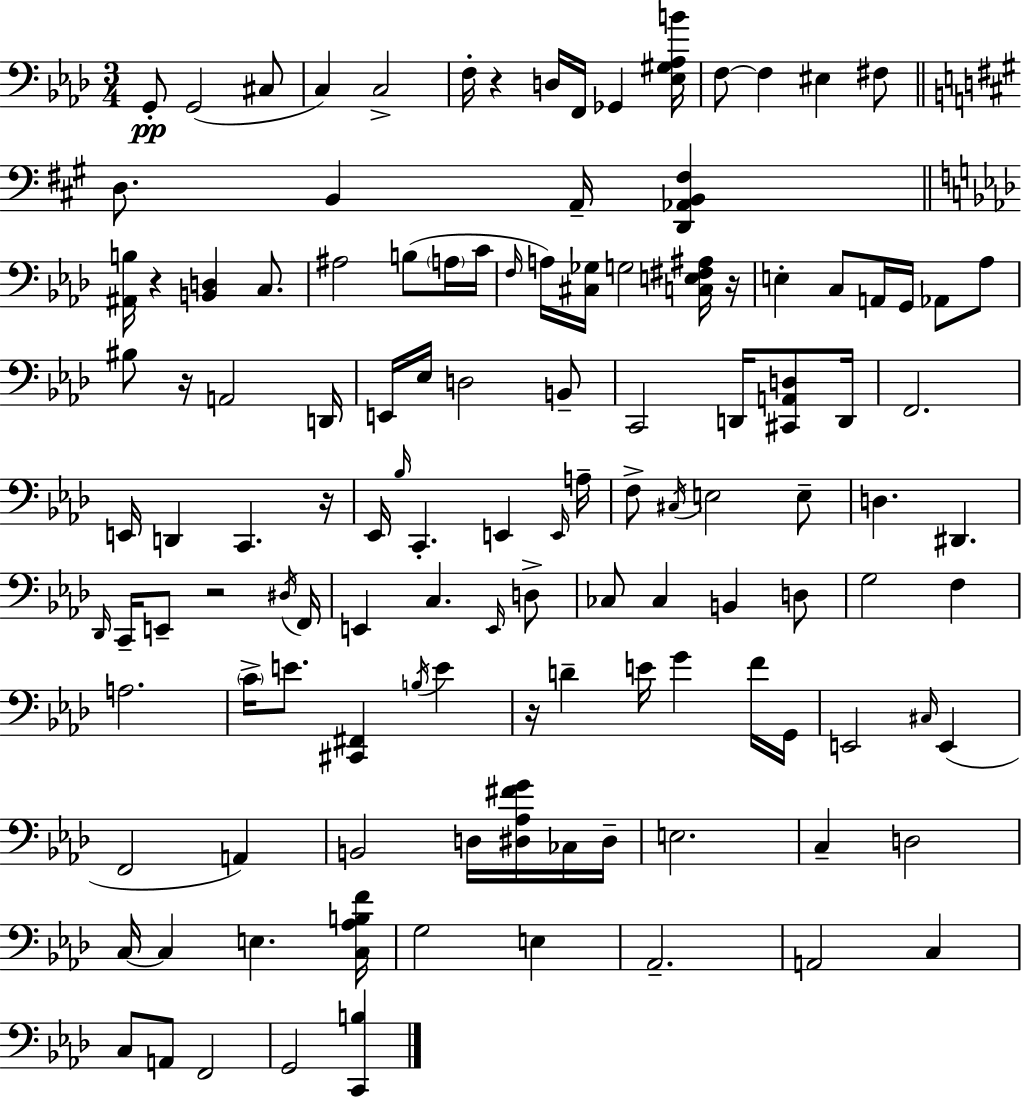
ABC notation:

X:1
T:
M:3/4
L:1/8
K:Fm clef=bass
!pp!.G,, (G,,4 ^C, | C,2) !accent!C,4 | .F,/2 z2 =D,/2 F,,/2 _G,,2 [E,^G,A,=B]/2 | F,- F,2 ^E,2 ^F, ||
K:A clef=bass
D,3/2 B,,2 !tenuto!A,,/2 [D,,_A,,B,,F,]2 ||
K:Fm clef=bass
[^A,,=B,]/2 z2 [=B,,=D,]2 C,3/2 | ^A,4 (=B, =A,/2 C/2 | {F,/2} =A,/2) [^C,_G,]/2 =G,4 [=C,=E,^F,^A,]/2 z/2 | .=E,2 C, =A,,/2 G,,/2 _A,, _A, |
^B, z/2 =A,,4 =D,,/2 | =E,,/2 _E,/2 =D,4 !tenuto!=B,, | C,,4 =D,,/2 [^C,,=A,,=D,] =D,,/2 | F,,6 |
=E,,/2 =D,,2 C,,3 z/2 | E,,/2 {B,/2} .C,,3 =E,,2 {=E,,/2} !tenuto!=A,/2 | !accent!F, {/^C,/2} =E,4 !tenuto!=E, | =D,3 ^D,,3 |
{D,,/2} !tenuto!C,,/2 !tenuto!=E,, z4 {/^D,/2} F,,/2 | =E,,2 C,3 {=E,,/2} !accent!=D, | _C, _C,2 =B,,2 =D, | G,4 F,2 |
=A,6 | !accent!C/2 =E3/2 [^C,,^F,,]2 {/=B,/2} =E2 | z/2 !tenuto!=D2 =E/2 G2 F/2 G,,/2 | =E,,4 {^C,/2} (=E,,2 |
F,,4 =A,,2) | =B,,4 =D,/2 [^D,A,^FG]/2 _C,/2 !tenuto!^D,/2 | =E,6 | !tenuto!C,2 =D,4 |
C,/2- C,2 =E,3 [C,A,=B,F]/2 | G,4 =E,2 | !tenuto!A,,6 | =A,,4 C,2 |
C, =A,, F,,4 | G,,4 [C,,=B,]2 |]